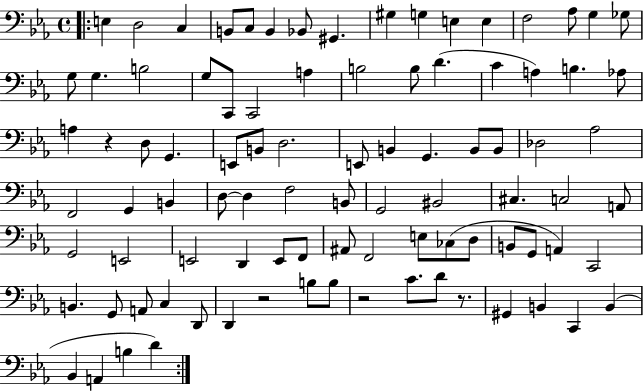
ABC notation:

X:1
T:
M:C
L:1/8
K:Eb clef=bass
|: =E,2 D,4 C,2 | =B,, C, =B,,2 _B,, ^G,,3 | ^G,2 =G,2 =E,2 =E,2 | F,4 A, G,2 _G, |
G, G,3 =B,4 | G, C,, C,,4 =A,2 | =B,4 =B, (D3 | C2 =A,2) =B,3 _A, |
=A,2 z2 D, G,,3 | =E,, =B,, D,6 | =E,, =B,,2 G,,3 =B,, =B,, | _D,4 A,4 |
F,,4 G,,2 =B,,2 | D,- D,2 F,4 =B,, | G,,4 ^B,,4 | ^C,3 =C,4 =A,, |
G,,4 =E,,4 | =E,,4 D,,2 =E,, F,, | ^A,, F,,4 =E, (_C, D, | =B,, G,, =A,,2) C,,4 |
=B,,3 G,, =A,, C,2 D,, | D,,2 z4 =B, =B, | z4 C3/2 D z3/2 | ^G,,2 =B,,2 C,,2 (=B,,2 |
B,,2 =A,,2 =B,2 D2) :|